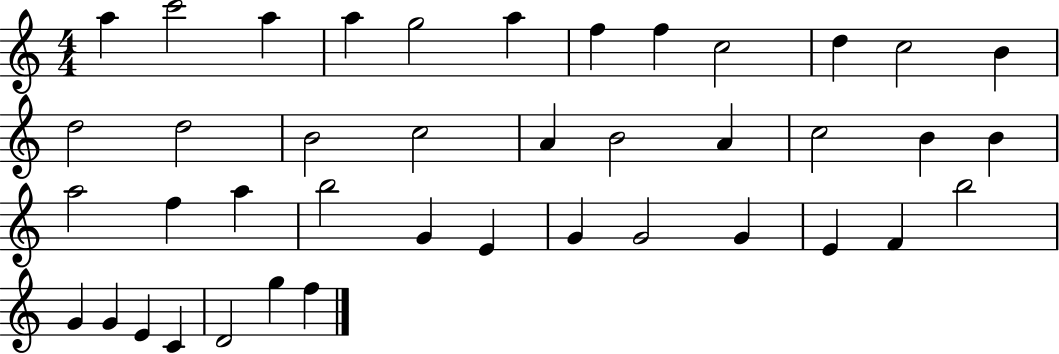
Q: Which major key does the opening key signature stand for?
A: C major